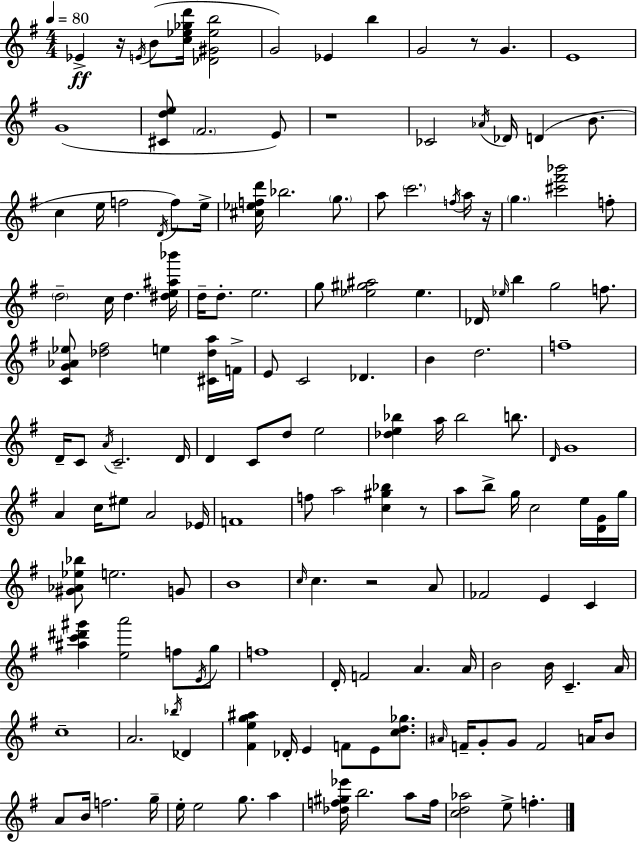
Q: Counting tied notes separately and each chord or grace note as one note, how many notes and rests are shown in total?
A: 155